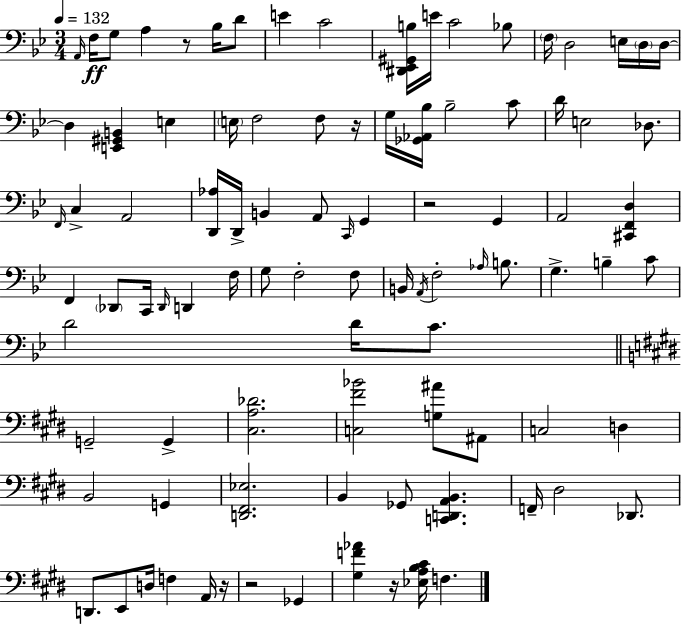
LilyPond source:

{
  \clef bass
  \numericTimeSignature
  \time 3/4
  \key g \minor
  \tempo 4 = 132
  \grace { a,16 }\ff f16 g8 a4 r8 bes16 d'8 | e'4 c'2 | <dis, ees, gis, b>16 e'16 c'2 bes8 | \parenthesize f16 d2 e16 \parenthesize d16 d16~ | \break d4 <e, gis, b,>4 e4 | \parenthesize e16 f2 f8 r16 | g16 <ges, aes, bes>16 bes2-- c'8 | d'16 e2 des8. | \break \grace { f,16 } c4-> a,2 | <d, aes>16 d,16-> b,4 a,8 \grace { c,16 } g,4 | r2 g,4 | a,2 <cis, f, d>4 | \break f,4 \parenthesize des,8 c,16 \grace { des,16 } d,4 f16 | g8 f2-. f8 | b,16 \acciaccatura { a,16 } f2-. \grace { aes16 } b8. | g4.-> b4-- c'8 | \break d'2 d'16 c'8. | \bar "||" \break \key e \major g,2-- g,4-> | <cis a des'>2. | <c fis' bes'>2 <g ais'>8 ais,8 | c2 d4 | \break b,2 g,4 | <d, fis, ees>2. | b,4 ges,8 <c, d, a, b,>4. | f,16-- dis2 des,8. | \break d,8. e,8 d16 f4 a,16 r16 | r2 ges,4 | <gis f' aes'>4 r16 <ees a b cis'>16 f4. | \bar "|."
}